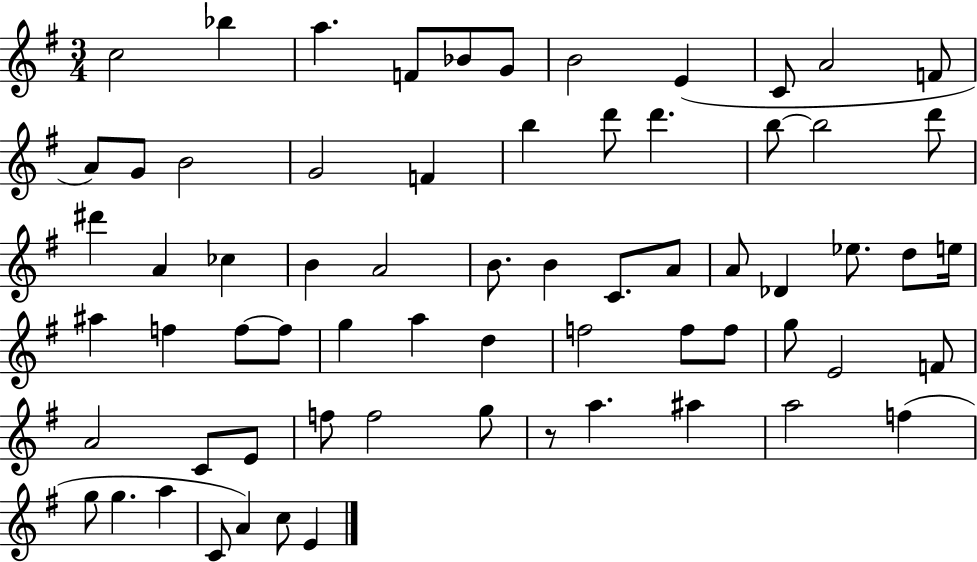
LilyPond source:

{
  \clef treble
  \numericTimeSignature
  \time 3/4
  \key g \major
  c''2 bes''4 | a''4. f'8 bes'8 g'8 | b'2 e'4( | c'8 a'2 f'8 | \break a'8) g'8 b'2 | g'2 f'4 | b''4 d'''8 d'''4. | b''8~ b''2 d'''8 | \break dis'''4 a'4 ces''4 | b'4 a'2 | b'8. b'4 c'8. a'8 | a'8 des'4 ees''8. d''8 e''16 | \break ais''4 f''4 f''8~ f''8 | g''4 a''4 d''4 | f''2 f''8 f''8 | g''8 e'2 f'8 | \break a'2 c'8 e'8 | f''8 f''2 g''8 | r8 a''4. ais''4 | a''2 f''4( | \break g''8 g''4. a''4 | c'8 a'4) c''8 e'4 | \bar "|."
}